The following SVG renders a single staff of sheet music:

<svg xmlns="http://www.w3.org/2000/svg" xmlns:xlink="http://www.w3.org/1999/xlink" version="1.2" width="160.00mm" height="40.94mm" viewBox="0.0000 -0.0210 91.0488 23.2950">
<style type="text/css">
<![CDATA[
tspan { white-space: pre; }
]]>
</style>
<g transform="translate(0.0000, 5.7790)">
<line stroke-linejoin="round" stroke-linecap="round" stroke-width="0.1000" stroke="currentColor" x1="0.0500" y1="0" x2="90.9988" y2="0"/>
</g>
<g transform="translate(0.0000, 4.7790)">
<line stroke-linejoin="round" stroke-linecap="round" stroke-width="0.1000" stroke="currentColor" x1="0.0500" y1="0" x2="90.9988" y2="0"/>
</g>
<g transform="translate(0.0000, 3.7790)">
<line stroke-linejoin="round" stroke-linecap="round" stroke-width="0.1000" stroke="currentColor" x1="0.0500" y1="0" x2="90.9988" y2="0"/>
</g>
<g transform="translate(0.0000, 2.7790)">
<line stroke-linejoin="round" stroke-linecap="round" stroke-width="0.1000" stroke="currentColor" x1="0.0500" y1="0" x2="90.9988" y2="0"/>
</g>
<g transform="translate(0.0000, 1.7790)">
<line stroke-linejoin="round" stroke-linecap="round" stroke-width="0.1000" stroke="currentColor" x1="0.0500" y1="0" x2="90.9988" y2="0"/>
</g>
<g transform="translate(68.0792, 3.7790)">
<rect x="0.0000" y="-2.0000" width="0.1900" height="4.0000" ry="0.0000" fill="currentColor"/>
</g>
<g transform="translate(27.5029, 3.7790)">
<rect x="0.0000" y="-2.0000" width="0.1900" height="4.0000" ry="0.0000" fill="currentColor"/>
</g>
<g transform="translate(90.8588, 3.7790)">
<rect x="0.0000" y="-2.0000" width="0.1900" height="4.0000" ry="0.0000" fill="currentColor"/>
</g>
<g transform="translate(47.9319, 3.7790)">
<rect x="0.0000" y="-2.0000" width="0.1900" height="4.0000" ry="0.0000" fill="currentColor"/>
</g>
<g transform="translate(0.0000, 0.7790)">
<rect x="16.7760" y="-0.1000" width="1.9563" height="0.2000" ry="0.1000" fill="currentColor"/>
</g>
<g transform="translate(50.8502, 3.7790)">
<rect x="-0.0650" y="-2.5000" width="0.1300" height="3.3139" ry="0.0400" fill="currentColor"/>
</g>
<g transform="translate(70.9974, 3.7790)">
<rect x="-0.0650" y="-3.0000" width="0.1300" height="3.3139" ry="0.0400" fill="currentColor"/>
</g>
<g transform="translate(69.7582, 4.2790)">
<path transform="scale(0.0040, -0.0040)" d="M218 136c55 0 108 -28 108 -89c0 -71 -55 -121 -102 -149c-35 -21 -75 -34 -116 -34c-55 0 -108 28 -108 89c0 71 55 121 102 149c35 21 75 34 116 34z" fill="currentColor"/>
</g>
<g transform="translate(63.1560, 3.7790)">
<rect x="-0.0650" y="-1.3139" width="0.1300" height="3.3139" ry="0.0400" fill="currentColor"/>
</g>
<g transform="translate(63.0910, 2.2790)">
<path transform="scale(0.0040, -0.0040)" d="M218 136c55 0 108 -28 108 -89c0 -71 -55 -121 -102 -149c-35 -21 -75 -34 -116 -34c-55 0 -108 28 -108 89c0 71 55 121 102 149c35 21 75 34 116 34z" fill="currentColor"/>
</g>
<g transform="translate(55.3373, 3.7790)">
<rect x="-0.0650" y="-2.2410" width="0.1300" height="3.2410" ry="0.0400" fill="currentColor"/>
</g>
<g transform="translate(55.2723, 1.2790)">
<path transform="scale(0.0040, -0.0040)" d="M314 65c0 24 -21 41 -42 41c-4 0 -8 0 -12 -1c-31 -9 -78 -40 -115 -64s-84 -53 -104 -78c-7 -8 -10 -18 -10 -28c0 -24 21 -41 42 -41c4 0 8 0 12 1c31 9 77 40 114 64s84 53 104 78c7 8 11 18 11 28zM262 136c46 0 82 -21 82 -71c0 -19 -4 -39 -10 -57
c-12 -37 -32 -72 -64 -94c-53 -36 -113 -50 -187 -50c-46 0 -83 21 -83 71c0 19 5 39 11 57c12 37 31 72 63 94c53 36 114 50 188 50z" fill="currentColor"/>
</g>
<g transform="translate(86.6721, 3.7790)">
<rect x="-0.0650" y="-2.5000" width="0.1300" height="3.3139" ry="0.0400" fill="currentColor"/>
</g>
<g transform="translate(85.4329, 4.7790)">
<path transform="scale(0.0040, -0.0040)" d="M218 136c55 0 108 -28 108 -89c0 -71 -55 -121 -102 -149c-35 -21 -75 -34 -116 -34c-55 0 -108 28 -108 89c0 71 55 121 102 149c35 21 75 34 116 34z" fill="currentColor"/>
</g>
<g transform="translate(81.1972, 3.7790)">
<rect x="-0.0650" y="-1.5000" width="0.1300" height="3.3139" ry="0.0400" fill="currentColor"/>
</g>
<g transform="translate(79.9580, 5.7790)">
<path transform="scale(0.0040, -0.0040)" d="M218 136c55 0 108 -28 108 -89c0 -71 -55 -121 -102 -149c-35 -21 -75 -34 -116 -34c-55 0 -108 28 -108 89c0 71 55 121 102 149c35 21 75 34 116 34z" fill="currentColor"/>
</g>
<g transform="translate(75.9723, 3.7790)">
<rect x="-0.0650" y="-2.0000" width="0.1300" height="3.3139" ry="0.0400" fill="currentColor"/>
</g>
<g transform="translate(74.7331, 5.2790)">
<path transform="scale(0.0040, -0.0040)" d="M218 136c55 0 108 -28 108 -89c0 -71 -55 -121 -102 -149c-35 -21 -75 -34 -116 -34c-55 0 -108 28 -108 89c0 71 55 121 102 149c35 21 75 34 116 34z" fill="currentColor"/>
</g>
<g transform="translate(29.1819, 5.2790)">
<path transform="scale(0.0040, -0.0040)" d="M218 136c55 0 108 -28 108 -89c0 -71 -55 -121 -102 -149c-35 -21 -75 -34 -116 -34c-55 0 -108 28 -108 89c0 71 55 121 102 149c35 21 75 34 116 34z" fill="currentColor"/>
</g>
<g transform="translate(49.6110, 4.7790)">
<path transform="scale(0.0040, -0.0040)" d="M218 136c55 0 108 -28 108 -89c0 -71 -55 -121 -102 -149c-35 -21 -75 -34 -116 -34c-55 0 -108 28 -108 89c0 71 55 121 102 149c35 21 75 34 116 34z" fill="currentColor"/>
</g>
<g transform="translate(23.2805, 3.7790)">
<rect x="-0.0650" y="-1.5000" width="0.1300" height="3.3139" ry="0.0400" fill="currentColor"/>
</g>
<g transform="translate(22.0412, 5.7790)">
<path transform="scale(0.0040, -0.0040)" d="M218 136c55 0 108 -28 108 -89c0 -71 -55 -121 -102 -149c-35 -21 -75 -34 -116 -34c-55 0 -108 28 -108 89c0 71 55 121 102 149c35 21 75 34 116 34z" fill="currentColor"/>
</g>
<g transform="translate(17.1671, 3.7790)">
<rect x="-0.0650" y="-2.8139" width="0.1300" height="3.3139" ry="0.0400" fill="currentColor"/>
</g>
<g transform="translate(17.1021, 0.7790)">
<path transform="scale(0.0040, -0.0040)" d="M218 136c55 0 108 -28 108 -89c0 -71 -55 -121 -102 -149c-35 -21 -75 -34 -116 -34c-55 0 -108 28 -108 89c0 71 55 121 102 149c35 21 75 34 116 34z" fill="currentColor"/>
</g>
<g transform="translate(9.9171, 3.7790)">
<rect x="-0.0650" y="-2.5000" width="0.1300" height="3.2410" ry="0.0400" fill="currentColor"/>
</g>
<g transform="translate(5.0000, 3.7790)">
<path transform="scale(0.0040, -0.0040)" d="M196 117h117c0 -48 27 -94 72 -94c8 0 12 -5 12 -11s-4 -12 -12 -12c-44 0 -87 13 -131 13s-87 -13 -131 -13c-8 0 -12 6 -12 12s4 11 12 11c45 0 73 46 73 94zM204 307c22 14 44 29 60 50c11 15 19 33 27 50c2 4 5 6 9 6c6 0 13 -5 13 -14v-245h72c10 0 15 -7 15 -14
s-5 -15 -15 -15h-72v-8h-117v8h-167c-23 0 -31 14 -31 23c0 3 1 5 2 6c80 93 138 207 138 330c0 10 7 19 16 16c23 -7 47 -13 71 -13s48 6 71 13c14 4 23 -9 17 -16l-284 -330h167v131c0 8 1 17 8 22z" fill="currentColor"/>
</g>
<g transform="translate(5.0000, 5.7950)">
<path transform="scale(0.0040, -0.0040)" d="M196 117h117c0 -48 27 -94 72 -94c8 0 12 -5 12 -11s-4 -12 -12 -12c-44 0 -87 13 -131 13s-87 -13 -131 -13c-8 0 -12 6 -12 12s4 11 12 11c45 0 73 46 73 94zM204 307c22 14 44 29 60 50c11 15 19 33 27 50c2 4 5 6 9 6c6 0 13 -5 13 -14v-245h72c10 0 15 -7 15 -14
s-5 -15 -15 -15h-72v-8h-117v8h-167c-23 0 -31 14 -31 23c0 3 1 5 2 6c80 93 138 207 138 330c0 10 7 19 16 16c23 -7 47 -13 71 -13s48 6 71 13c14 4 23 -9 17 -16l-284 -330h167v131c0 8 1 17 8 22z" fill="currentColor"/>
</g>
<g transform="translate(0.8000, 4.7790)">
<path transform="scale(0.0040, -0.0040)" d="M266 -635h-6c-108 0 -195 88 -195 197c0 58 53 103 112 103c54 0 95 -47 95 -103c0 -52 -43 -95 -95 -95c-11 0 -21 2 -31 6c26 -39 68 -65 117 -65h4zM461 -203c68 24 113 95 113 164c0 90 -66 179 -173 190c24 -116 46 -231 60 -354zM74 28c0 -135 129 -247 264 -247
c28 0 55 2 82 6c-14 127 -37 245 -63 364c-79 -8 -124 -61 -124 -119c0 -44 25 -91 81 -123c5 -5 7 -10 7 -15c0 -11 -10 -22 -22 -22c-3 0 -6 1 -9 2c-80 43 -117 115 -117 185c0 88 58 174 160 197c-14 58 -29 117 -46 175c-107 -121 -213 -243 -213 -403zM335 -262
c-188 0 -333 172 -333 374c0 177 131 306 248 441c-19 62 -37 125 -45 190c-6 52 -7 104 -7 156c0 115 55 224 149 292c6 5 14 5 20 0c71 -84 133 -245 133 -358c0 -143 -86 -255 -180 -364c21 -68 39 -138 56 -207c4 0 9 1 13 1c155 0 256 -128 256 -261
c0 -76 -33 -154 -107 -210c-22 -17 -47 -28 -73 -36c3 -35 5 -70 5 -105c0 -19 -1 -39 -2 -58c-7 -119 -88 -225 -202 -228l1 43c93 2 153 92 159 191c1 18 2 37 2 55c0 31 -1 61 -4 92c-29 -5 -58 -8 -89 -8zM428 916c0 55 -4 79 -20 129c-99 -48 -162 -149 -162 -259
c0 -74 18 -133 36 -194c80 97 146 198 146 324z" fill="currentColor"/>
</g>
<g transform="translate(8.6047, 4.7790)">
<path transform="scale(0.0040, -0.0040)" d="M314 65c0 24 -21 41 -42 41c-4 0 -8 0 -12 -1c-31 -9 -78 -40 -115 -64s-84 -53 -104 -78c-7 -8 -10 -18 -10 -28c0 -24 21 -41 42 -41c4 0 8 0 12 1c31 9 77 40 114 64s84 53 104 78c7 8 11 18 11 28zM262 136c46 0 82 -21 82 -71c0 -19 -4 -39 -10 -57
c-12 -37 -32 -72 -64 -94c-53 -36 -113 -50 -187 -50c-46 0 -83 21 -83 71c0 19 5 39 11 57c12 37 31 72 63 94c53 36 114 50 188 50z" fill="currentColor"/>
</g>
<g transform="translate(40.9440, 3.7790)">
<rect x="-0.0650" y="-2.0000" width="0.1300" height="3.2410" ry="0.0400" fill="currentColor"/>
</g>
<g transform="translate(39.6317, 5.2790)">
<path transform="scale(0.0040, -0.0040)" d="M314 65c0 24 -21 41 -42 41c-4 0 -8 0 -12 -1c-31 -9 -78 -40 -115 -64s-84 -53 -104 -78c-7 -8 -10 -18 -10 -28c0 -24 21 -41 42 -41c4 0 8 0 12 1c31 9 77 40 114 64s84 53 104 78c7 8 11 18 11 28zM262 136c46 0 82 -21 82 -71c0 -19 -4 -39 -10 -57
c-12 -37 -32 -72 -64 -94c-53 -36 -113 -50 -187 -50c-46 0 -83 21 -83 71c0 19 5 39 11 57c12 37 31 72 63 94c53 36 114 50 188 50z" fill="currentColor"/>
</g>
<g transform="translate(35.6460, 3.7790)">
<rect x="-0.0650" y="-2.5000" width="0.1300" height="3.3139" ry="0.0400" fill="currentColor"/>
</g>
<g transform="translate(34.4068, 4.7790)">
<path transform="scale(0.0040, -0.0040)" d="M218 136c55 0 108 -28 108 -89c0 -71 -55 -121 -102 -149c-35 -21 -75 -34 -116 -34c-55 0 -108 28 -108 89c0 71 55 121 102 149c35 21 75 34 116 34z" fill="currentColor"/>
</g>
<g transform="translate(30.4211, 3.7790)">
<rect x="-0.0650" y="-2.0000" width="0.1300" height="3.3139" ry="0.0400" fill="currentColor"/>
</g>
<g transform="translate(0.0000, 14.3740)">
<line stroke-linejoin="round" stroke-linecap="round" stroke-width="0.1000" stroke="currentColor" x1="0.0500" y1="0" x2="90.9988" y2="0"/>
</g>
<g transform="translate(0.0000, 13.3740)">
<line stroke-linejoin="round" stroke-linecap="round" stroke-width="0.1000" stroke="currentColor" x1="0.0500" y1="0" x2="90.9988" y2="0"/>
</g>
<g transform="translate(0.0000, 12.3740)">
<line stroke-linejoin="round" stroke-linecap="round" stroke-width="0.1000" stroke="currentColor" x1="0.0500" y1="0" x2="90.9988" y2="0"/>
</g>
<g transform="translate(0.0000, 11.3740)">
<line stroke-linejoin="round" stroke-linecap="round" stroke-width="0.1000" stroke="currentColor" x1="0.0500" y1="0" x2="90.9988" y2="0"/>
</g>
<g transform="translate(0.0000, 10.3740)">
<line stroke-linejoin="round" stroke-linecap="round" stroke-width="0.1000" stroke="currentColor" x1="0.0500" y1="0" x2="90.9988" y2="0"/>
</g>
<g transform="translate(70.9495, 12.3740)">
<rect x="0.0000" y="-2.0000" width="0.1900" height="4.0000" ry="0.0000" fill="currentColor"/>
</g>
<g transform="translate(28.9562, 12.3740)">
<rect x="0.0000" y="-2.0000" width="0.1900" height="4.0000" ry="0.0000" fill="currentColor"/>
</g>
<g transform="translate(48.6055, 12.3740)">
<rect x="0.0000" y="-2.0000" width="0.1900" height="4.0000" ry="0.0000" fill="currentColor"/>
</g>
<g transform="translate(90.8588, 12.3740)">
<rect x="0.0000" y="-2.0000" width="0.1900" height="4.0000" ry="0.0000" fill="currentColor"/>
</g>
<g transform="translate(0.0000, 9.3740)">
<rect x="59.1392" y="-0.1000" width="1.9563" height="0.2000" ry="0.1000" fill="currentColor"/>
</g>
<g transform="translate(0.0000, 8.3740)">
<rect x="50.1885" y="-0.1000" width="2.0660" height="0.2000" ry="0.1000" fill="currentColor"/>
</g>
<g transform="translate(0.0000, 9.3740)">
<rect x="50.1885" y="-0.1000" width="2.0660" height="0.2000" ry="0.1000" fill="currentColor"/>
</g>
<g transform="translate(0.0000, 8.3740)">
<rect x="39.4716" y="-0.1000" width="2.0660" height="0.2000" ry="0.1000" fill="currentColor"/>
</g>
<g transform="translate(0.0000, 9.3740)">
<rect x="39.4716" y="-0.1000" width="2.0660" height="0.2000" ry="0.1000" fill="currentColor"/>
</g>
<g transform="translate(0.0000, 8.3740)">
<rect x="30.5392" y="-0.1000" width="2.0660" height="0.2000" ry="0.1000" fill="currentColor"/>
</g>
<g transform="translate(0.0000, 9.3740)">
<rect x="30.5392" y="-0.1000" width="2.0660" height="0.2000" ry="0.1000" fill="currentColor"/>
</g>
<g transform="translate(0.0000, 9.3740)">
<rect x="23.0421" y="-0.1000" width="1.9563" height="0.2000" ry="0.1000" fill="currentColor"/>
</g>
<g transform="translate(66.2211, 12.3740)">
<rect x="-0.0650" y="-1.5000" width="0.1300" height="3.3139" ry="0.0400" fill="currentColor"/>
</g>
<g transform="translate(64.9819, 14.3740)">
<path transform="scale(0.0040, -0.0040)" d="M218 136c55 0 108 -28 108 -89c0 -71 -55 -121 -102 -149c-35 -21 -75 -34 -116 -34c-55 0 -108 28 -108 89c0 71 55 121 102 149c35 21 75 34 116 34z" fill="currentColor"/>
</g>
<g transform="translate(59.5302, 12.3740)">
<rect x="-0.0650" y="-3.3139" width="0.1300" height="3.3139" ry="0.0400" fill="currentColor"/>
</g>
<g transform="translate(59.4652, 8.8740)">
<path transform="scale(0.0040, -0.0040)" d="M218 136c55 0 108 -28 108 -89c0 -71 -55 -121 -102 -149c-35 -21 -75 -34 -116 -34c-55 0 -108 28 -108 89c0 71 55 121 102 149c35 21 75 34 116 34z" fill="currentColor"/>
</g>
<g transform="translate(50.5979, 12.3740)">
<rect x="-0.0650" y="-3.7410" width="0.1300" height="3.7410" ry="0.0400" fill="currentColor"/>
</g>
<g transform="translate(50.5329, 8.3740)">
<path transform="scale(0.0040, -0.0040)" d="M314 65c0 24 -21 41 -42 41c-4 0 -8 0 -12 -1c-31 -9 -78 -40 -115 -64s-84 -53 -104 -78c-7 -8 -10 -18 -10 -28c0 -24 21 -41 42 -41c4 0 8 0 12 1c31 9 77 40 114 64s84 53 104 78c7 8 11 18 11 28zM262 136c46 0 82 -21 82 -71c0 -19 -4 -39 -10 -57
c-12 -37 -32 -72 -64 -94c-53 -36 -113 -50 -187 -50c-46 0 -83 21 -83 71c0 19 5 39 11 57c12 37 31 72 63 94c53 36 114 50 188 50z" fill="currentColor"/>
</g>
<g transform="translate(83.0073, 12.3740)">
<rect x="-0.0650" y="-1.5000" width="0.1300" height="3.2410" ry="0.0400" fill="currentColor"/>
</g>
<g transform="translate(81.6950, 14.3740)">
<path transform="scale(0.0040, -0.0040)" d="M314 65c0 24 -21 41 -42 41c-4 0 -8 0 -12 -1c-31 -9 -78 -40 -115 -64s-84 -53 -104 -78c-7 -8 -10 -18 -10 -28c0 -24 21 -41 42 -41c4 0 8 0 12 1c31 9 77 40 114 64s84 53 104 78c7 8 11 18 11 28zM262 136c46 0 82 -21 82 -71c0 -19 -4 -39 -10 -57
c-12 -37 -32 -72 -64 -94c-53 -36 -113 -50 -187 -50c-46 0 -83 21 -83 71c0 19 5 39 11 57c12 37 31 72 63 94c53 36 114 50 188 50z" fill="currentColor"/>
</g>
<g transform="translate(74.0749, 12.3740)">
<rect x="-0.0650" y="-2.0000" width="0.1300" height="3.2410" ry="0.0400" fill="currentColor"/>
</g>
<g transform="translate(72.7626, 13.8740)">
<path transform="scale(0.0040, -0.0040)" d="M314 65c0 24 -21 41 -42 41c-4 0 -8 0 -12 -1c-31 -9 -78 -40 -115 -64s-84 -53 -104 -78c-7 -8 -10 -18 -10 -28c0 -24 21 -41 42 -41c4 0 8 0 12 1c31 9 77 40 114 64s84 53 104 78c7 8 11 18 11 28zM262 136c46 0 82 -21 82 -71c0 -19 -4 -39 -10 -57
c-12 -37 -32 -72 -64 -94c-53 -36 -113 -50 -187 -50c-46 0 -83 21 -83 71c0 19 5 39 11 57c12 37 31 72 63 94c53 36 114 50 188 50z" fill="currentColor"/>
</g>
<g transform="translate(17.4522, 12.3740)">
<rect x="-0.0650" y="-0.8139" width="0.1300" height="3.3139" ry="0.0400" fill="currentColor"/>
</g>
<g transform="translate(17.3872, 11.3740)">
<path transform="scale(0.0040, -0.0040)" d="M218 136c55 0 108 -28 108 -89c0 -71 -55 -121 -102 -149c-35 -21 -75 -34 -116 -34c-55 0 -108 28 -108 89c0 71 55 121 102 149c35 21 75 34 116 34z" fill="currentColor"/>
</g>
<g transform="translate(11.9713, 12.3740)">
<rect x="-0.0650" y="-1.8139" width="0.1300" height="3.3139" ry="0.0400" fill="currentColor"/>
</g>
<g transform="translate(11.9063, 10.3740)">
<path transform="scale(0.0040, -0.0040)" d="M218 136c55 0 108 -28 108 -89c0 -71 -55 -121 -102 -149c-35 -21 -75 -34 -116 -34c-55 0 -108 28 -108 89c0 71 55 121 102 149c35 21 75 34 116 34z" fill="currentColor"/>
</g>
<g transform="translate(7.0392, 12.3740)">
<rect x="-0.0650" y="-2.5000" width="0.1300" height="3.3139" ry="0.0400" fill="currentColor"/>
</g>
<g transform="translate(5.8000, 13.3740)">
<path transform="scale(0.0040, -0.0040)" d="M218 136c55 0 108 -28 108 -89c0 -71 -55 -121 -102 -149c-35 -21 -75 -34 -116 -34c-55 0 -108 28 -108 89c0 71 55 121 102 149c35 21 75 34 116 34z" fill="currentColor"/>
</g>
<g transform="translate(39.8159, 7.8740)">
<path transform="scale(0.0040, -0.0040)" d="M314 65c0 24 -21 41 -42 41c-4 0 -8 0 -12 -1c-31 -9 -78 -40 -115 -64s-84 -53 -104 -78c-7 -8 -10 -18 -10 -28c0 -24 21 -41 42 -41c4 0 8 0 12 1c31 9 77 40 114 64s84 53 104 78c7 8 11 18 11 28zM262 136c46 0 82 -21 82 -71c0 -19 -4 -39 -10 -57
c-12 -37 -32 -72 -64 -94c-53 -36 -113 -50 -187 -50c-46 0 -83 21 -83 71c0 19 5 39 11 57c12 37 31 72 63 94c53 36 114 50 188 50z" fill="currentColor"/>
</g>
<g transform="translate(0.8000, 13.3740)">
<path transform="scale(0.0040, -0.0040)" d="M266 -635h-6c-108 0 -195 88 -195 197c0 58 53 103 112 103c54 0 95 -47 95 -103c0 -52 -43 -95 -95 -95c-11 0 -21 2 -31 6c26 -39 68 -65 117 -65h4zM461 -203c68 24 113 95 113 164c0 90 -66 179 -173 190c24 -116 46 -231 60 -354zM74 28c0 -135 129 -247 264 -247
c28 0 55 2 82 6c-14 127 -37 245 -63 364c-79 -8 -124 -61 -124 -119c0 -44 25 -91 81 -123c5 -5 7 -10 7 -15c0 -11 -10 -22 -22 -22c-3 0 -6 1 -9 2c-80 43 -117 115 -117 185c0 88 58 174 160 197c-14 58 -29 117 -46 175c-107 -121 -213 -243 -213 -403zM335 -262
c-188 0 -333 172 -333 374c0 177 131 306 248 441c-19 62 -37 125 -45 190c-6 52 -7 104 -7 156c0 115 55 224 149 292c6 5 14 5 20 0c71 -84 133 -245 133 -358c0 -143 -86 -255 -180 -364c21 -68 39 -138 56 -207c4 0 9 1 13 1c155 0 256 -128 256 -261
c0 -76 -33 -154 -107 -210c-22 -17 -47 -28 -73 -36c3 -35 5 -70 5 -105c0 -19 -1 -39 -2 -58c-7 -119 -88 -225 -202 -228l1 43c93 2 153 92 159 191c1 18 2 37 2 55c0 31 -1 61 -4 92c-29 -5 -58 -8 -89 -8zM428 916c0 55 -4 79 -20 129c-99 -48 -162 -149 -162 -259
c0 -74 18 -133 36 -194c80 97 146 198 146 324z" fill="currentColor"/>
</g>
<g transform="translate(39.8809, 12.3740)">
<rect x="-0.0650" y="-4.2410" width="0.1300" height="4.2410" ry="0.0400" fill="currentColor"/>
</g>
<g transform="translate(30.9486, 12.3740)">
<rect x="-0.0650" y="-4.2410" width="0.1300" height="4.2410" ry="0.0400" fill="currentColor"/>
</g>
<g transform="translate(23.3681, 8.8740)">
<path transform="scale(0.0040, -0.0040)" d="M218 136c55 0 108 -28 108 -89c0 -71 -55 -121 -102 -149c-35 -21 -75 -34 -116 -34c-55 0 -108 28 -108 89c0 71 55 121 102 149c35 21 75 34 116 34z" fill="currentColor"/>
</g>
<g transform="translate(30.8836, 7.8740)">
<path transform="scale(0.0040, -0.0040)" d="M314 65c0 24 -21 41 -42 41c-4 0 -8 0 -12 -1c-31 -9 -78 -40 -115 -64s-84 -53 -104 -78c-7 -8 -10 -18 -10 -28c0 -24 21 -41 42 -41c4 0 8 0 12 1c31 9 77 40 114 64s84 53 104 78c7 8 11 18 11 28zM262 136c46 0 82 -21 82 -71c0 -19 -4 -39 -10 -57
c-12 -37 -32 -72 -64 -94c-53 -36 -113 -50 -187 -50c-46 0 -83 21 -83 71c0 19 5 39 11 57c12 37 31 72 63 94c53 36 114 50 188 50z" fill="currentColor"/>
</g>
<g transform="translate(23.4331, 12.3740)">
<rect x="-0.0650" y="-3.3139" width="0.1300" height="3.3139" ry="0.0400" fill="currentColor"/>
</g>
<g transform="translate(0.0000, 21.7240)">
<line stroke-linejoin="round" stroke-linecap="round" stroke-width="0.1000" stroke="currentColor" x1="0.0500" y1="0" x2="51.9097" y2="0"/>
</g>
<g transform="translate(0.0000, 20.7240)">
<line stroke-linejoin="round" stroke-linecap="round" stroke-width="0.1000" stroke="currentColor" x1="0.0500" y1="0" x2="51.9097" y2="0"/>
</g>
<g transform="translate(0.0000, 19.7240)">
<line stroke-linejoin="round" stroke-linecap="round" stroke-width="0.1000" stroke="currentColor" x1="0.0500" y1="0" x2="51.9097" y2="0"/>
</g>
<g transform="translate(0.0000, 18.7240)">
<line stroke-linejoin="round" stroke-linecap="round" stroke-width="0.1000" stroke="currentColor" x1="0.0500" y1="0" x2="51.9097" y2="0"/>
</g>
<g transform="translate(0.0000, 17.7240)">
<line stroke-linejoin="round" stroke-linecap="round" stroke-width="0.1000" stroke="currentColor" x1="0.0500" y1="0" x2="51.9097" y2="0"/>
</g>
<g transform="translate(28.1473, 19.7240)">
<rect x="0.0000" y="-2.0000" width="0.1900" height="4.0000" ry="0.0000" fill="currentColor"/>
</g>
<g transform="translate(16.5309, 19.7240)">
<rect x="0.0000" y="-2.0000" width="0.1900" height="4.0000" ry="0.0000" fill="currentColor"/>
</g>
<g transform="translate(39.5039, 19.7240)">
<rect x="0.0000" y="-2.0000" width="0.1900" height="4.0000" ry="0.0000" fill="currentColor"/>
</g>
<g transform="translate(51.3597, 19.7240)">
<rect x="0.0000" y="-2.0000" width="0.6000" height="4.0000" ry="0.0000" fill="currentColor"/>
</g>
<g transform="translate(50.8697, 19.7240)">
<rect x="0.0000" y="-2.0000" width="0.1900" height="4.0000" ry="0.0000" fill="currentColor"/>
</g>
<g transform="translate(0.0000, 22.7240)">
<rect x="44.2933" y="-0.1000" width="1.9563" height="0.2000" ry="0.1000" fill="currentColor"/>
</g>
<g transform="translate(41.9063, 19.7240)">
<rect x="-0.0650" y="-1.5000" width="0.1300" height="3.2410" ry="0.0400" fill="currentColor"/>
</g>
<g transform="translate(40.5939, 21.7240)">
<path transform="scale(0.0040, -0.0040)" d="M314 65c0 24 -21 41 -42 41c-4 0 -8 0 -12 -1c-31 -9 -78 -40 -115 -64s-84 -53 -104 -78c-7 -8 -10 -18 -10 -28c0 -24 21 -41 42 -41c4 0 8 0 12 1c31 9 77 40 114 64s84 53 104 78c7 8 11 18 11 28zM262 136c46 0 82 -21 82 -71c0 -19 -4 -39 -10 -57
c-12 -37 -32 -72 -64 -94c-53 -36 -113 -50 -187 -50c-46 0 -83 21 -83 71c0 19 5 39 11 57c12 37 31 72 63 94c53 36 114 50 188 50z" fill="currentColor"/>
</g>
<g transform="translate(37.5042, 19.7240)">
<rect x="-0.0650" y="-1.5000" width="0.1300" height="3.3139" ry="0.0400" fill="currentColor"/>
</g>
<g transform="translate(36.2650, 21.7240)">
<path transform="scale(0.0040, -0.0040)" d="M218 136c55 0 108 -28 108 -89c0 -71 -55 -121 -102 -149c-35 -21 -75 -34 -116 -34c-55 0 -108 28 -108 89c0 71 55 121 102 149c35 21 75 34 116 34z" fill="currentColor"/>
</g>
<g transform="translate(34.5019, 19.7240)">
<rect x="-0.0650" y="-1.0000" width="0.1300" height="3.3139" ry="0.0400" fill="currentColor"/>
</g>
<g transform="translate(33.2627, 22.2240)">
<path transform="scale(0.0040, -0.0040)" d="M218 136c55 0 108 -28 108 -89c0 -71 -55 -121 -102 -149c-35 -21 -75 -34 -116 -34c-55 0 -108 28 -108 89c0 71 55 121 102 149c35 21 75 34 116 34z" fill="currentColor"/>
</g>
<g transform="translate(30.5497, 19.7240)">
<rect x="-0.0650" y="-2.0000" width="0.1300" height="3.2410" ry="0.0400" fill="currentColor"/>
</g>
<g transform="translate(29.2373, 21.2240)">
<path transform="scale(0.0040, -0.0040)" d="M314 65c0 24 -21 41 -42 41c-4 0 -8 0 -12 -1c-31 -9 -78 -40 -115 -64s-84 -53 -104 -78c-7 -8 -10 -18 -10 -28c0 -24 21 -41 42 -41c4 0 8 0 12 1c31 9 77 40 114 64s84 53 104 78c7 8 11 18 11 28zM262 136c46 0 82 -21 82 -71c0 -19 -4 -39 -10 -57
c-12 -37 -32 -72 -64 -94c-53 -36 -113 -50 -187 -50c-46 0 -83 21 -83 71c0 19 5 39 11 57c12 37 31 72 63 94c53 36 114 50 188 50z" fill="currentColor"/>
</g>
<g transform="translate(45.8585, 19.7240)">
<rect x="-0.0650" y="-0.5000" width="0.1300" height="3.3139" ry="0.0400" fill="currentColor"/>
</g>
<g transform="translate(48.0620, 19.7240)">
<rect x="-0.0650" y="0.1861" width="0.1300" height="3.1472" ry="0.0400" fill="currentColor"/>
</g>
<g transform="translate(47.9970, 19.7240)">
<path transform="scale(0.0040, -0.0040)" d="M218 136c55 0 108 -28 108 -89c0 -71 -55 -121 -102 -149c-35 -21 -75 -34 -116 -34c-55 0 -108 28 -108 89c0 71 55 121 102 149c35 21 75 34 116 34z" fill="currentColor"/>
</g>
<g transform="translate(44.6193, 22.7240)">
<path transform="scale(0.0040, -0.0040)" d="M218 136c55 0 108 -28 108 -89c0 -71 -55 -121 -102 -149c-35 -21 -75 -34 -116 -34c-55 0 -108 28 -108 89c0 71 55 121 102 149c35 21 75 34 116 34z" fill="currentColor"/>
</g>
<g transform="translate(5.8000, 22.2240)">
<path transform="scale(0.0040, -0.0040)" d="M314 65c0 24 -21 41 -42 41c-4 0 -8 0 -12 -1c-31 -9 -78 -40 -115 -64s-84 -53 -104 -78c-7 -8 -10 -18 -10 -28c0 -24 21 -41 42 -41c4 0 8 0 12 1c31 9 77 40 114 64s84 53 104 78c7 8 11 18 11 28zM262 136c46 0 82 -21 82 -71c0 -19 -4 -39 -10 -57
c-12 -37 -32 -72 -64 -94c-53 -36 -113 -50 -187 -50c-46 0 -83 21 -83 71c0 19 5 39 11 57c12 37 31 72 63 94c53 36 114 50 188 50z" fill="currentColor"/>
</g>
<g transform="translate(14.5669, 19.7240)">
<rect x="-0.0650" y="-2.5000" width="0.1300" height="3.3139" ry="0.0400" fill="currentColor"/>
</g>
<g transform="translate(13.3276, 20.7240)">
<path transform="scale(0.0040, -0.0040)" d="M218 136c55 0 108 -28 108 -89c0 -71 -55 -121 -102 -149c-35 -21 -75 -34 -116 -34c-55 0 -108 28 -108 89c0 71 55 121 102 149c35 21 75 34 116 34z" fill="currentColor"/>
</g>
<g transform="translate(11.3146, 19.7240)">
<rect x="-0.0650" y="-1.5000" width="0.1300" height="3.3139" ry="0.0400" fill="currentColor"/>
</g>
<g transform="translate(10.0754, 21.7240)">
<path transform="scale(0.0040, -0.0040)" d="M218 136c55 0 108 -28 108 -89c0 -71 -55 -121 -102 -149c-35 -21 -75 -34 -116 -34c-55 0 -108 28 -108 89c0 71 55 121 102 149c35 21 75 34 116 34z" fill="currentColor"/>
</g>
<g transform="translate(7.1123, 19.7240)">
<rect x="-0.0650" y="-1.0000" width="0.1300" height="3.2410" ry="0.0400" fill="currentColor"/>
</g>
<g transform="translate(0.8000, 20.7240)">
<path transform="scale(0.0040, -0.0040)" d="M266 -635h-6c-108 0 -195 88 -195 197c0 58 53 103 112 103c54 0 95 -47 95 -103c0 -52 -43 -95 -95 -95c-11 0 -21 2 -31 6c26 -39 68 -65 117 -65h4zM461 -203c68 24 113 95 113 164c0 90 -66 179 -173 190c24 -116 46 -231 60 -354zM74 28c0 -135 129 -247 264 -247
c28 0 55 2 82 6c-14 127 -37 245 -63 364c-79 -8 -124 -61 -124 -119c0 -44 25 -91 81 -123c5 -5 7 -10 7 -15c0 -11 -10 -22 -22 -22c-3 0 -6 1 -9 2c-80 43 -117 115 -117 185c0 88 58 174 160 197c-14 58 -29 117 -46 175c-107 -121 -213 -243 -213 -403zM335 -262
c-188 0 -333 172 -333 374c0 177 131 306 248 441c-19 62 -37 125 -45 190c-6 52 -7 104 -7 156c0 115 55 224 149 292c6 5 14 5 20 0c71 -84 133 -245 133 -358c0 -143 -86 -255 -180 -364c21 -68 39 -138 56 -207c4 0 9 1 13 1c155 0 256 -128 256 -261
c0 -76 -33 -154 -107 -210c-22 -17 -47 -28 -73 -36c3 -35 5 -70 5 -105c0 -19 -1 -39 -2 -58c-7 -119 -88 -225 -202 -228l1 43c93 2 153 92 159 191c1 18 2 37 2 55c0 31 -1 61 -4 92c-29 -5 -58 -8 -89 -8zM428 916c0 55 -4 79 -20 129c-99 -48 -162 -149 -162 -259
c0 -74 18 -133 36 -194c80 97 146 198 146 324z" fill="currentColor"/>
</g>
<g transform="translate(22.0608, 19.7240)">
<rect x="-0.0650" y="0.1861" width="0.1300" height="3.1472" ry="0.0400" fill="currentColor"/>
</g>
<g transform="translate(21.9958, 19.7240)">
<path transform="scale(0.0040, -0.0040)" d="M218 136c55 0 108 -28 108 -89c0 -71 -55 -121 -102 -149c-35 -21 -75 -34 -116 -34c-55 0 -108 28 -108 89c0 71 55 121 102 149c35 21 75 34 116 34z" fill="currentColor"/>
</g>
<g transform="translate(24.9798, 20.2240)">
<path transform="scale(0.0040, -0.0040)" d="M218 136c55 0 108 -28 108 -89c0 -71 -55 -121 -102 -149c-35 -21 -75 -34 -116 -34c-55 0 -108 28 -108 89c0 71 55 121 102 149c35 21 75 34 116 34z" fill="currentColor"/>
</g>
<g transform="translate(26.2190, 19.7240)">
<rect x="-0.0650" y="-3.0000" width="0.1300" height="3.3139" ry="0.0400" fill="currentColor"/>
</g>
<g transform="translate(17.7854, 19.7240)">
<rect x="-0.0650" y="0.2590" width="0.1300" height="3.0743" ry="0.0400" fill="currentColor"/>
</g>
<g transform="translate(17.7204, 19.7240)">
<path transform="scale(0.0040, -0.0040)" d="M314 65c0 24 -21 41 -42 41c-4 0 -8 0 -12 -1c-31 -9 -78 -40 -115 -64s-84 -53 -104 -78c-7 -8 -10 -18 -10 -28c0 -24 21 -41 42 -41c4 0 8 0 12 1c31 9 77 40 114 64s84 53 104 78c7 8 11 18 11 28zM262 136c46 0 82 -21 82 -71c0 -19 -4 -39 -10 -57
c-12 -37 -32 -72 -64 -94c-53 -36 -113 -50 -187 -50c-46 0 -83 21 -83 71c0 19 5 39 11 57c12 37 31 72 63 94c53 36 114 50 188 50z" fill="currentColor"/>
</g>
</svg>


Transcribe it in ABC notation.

X:1
T:
M:4/4
L:1/8
K:C
G4 a2 E2 | F2 G2 F4 | G2 g4 e2 | A2 F2 E2 G2 |
G2 f2 d2 b2 | d'4 d'4 | c'4 b2 E2 | F4 E4 |
D4 E2 G2 | B4 B2 A2 | F4 D2 E2 | E4 C2 B2 |]